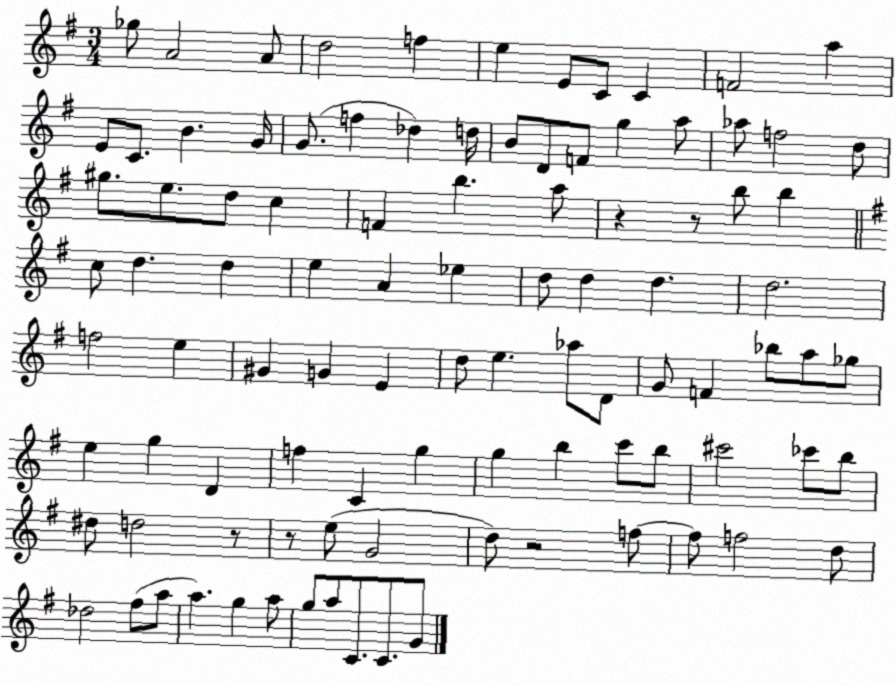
X:1
T:
M:3/4
L:1/8
K:G
_g A4 A | d4 =f2 | e2 E C C2 | =F4 a2 |
E C3/2 B3 G/2 | (G3/2 =f2 _d2) =d/2 | B D =F g2 a | _a =f4 d |
^g3/2 e3/2 d c2 | =F2 b3 a | z2 z b b2 ||
K:Em
c d3 d2 | e2 A2 _e2 | d d2 d3 | d6 |
=f4 e2 | ^G2 =G2 E2 | d e3 _a D | G =F2 _b a _g |
e2 g2 D2 | =f2 C2 g2 | g2 b2 c' b | ^c'4 _c' b |
^d =d4 z | z (e G4 | d) z4 =f- | =f =f4 d |
_d4 (f a | a3) g2 a | g a C3/2 C3/2 G |]